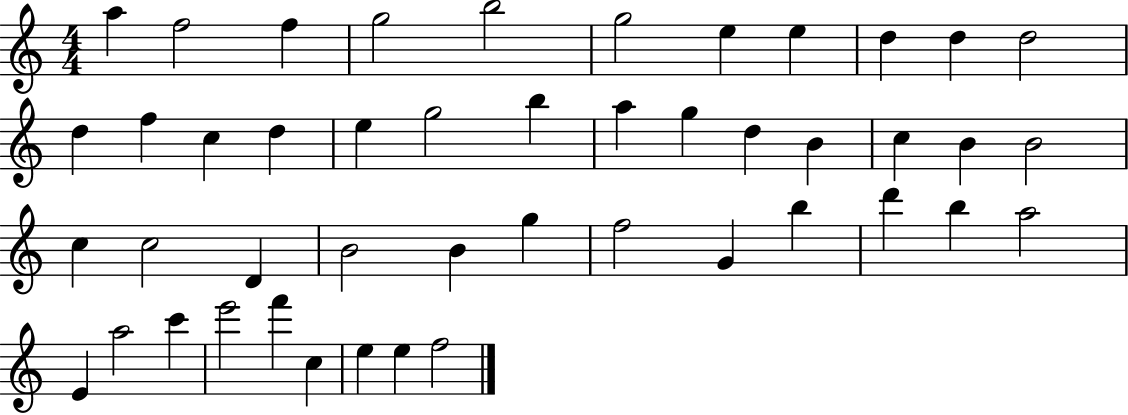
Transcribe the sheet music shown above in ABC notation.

X:1
T:
M:4/4
L:1/8
K:C
a2 f4 f2 | g4 b4 | g4 e2 e2 | d2 d2 d4 |
d2 f2 c2 d2 | e2 g4 b2 | a2 g2 d2 B2 | c2 B2 B4 |
c2 c4 D2 | B4 B2 g2 | f4 G2 b2 | d'2 b2 a4 |
E2 a4 c'2 | e'4 f'2 c2 | e2 e2 f4 |]